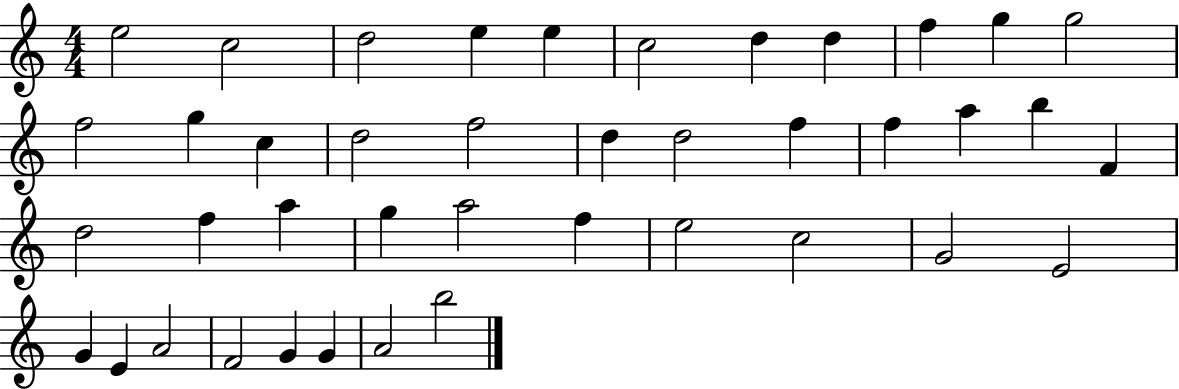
E5/h C5/h D5/h E5/q E5/q C5/h D5/q D5/q F5/q G5/q G5/h F5/h G5/q C5/q D5/h F5/h D5/q D5/h F5/q F5/q A5/q B5/q F4/q D5/h F5/q A5/q G5/q A5/h F5/q E5/h C5/h G4/h E4/h G4/q E4/q A4/h F4/h G4/q G4/q A4/h B5/h